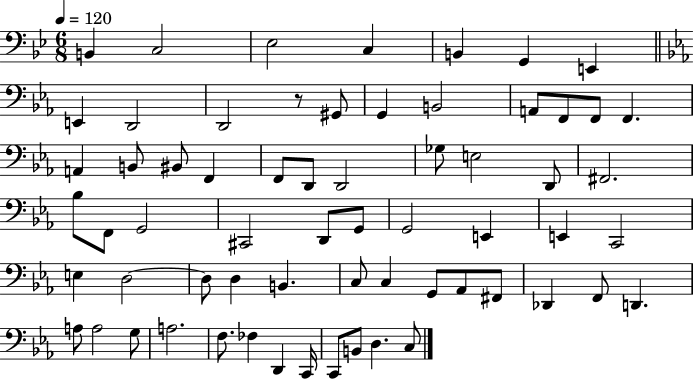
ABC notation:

X:1
T:
M:6/8
L:1/8
Q:1/4=120
K:Bb clef=bass
=B,,2 C,4 | E,4 C,2 | =B,,2 G,,2 =E,,2 ||
K:Cm clef=bass
=E,,2 D,,4 | D,,4 z ^G,, | G,,2 =B,,4 | =A,, F,, F,, F,,3 |
=A,,2 =B,, ^B,, F,,2 | F,, D,, D,,4 | _G, =E,4 D,, | ^F,,6 |
B, F,, G,,4 | ^C,,4 D,, G,, | G,,4 =E,,2 | =E,,2 C,,4 |
=E,2 D,4- | D, D,2 =B,,3 | C, C,2 G,, A,, ^F,, | _D,,2 F,, =D,,3 |
=A, =A,4 G, | =A,6 | F,3/2 _F,2 D,,2 C,,/2 | C,, =B,, D,3 C, |]